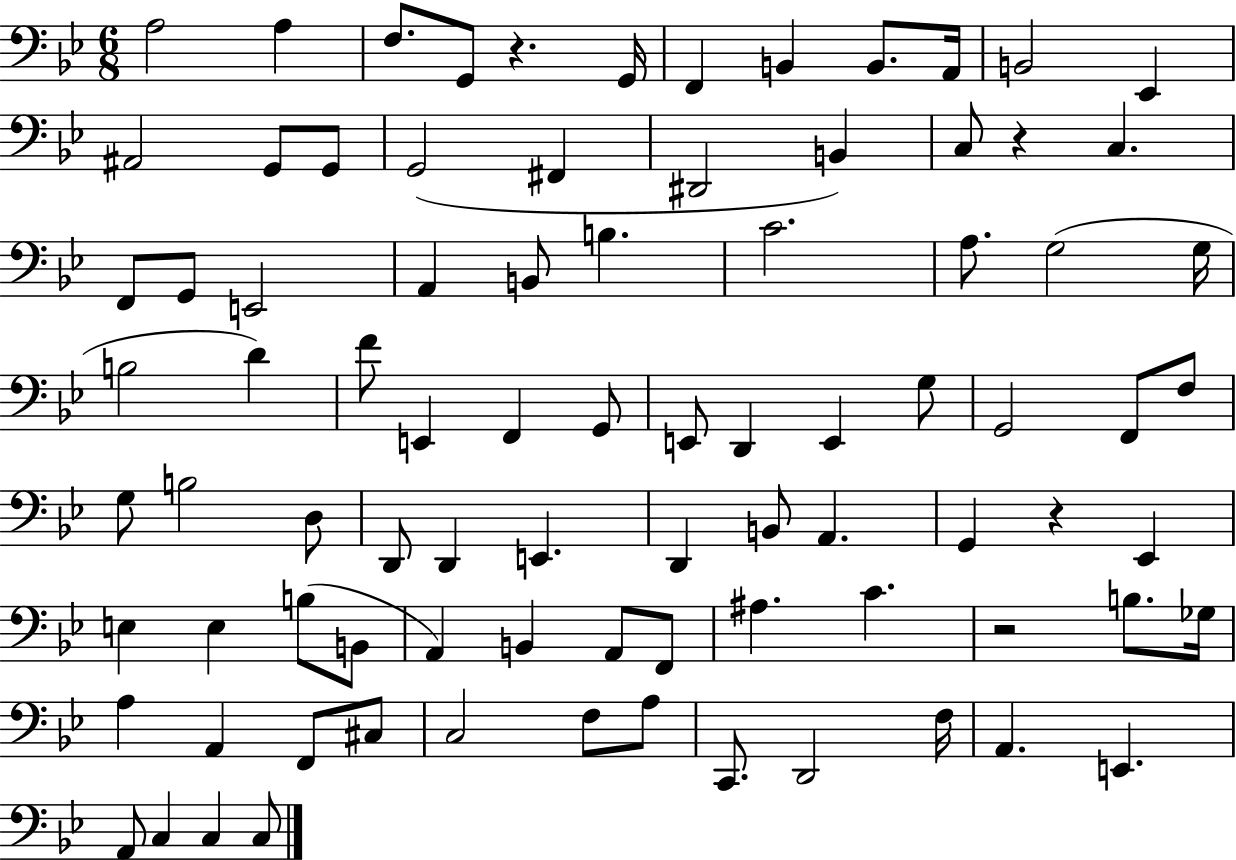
X:1
T:
M:6/8
L:1/8
K:Bb clef=bass
A,4 A,2 | F,3/2 G,, z3 G,,/2 | F,,2 =B,,2 =B,,3/2 A,,/2 | =B,,4 E,,2 |
^A,,4 G,, G,, | (G,,4 ^F,,2 | ^D,,4 =B,,2) | C, z2 C,3 |
F,, G,, =E,,4 | A,,2 =B,, =B,3 | C6 | A,3/2 (G,4 G,/2 |
=B,4 D2) | F =E,,2 F,,2 G,, | =E,, D,,2 =E,,2 G, | G,,4 F,, F, |
G, =B,4 D, | D,, D,,2 =E,,3 | D,,2 =B,, A,,3 | G,,2 z2 E,,2 |
=E,2 =E,2 (=B, =B,, | A,,2) =B,,2 A,, F,, | ^A,3 C3 | z4 =B,3/2 _G,/2 |
A,2 A,,2 F,, ^C, | C,4 F, A, | C,,3/2 D,,4 F,/2 | A,,3 =E,,3 |
A,, C,2 C,2 C, |]